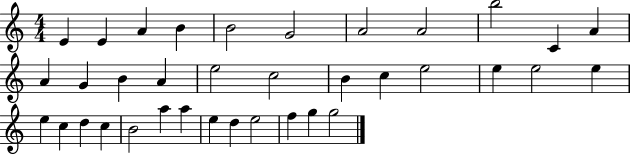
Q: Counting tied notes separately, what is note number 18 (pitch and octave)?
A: B4